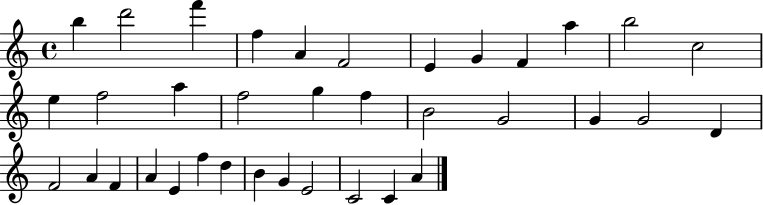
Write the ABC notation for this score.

X:1
T:
M:C
L:1/8
K:C
b2 d'4 f'2 | f2 A2 F4 | E2 G2 F2 a2 | b4 c4 |
e2 f4 a2 | f4 g2 f2 | B4 G4 | G2 G4 D2 |
F4 A2 F2 | A2 E2 f2 d2 | B2 G2 E4 | C4 C2 A2 |]